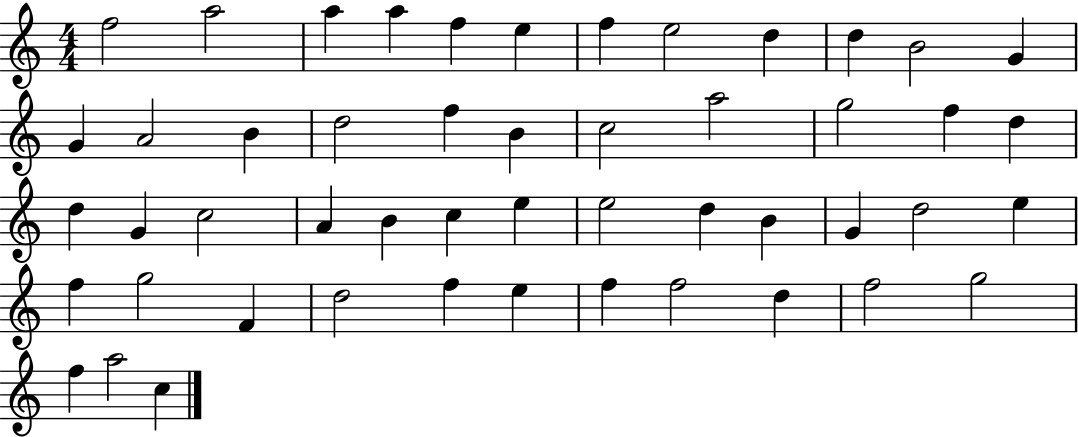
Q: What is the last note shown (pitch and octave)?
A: C5